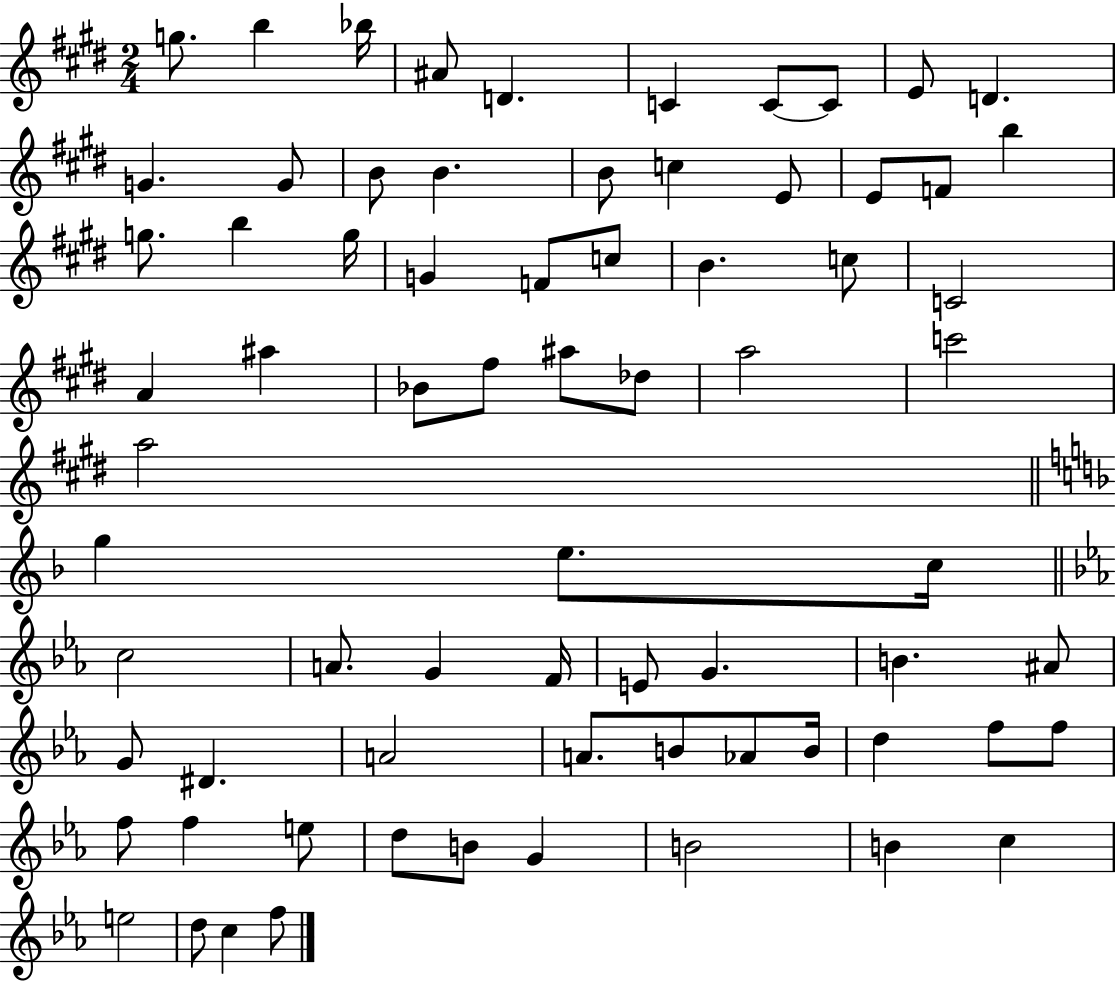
{
  \clef treble
  \numericTimeSignature
  \time 2/4
  \key e \major
  g''8. b''4 bes''16 | ais'8 d'4. | c'4 c'8~ c'8 | e'8 d'4. | \break g'4. g'8 | b'8 b'4. | b'8 c''4 e'8 | e'8 f'8 b''4 | \break g''8. b''4 g''16 | g'4 f'8 c''8 | b'4. c''8 | c'2 | \break a'4 ais''4 | bes'8 fis''8 ais''8 des''8 | a''2 | c'''2 | \break a''2 | \bar "||" \break \key d \minor g''4 e''8. c''16 | \bar "||" \break \key c \minor c''2 | a'8. g'4 f'16 | e'8 g'4. | b'4. ais'8 | \break g'8 dis'4. | a'2 | a'8. b'8 aes'8 b'16 | d''4 f''8 f''8 | \break f''8 f''4 e''8 | d''8 b'8 g'4 | b'2 | b'4 c''4 | \break e''2 | d''8 c''4 f''8 | \bar "|."
}